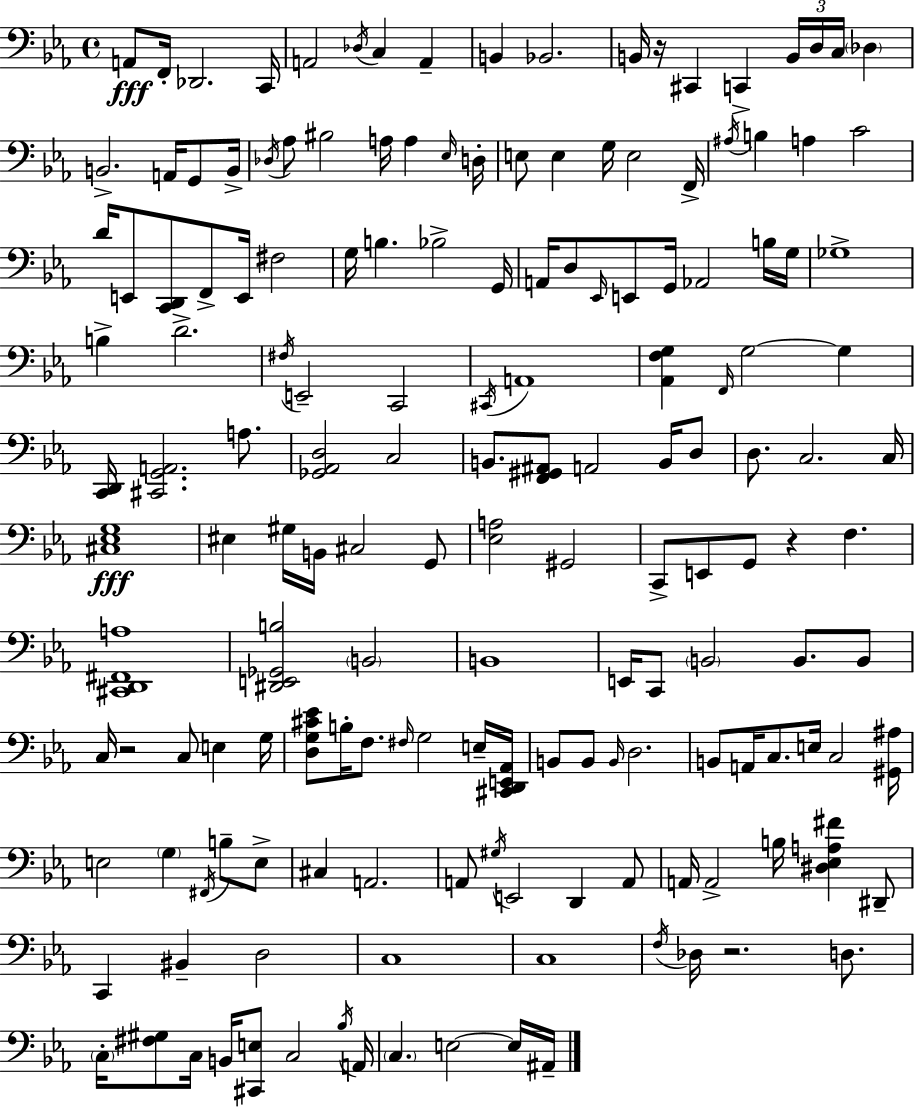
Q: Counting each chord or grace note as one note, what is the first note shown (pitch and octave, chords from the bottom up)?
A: A2